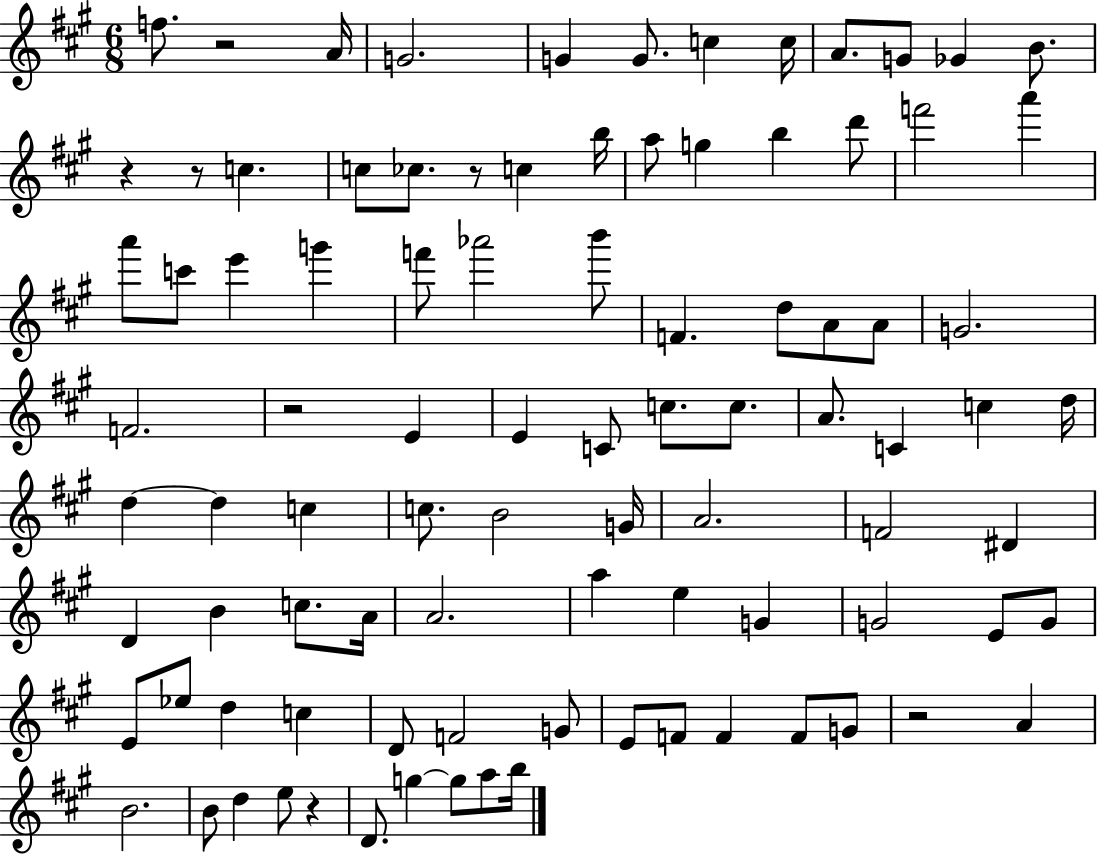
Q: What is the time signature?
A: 6/8